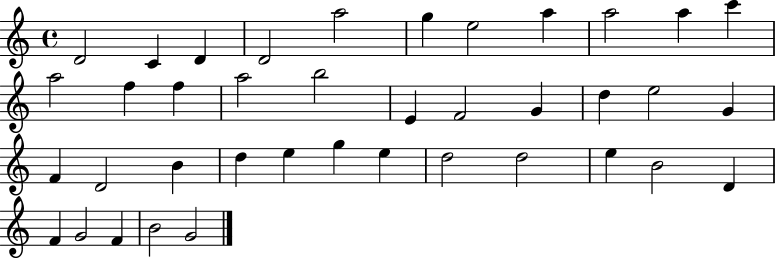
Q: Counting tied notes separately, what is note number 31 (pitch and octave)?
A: D5